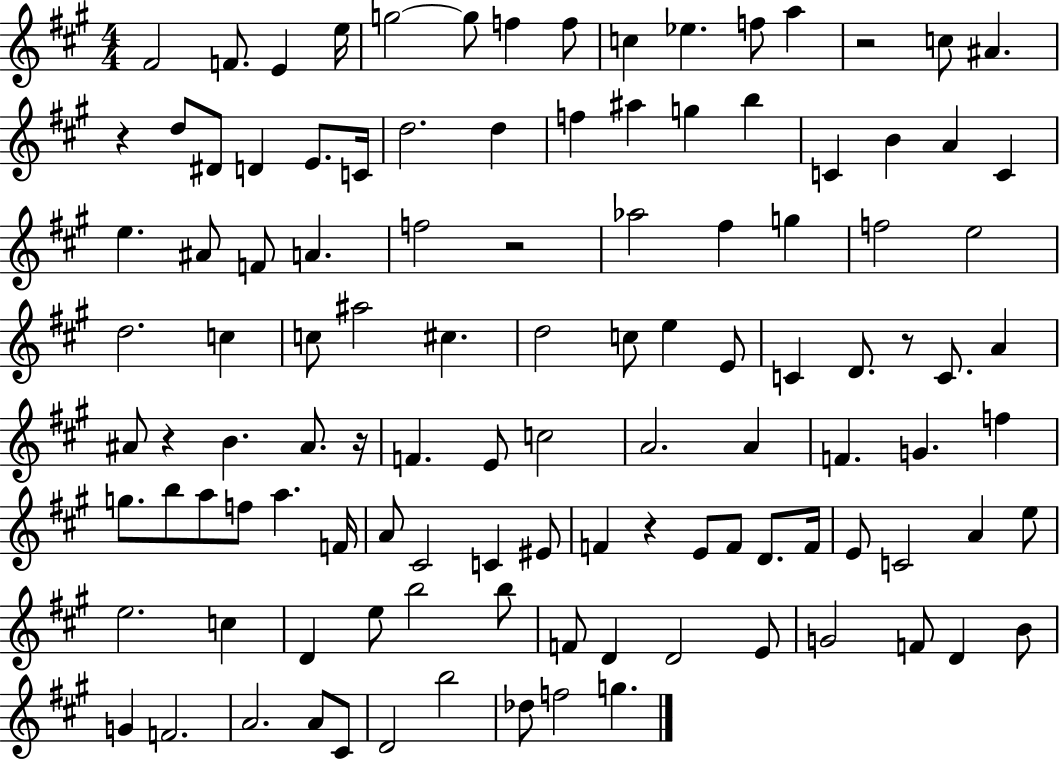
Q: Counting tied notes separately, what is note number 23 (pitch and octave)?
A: A#5